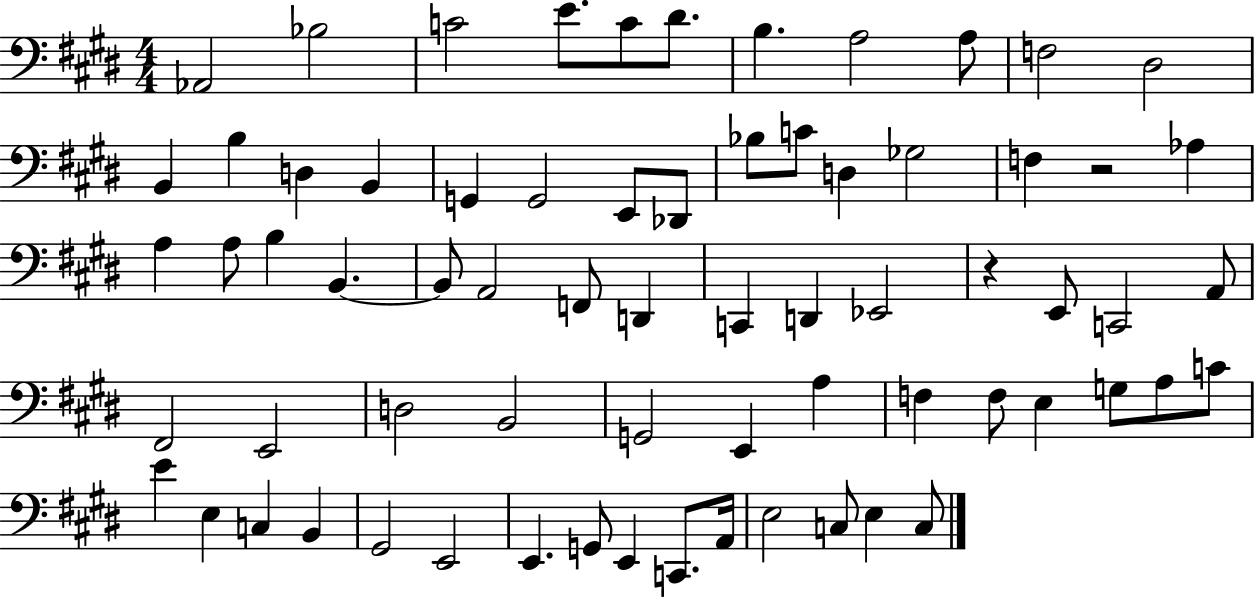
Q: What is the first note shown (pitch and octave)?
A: Ab2